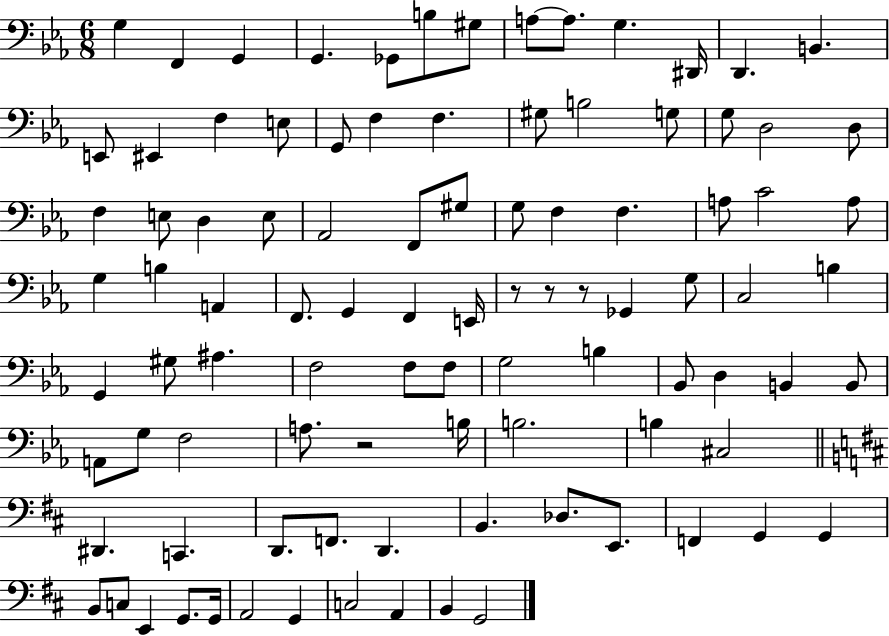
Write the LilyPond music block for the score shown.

{
  \clef bass
  \numericTimeSignature
  \time 6/8
  \key ees \major
  g4 f,4 g,4 | g,4. ges,8 b8 gis8 | a8~ a8. g4. dis,16 | d,4. b,4. | \break e,8 eis,4 f4 e8 | g,8 f4 f4. | gis8 b2 g8 | g8 d2 d8 | \break f4 e8 d4 e8 | aes,2 f,8 gis8 | g8 f4 f4. | a8 c'2 a8 | \break g4 b4 a,4 | f,8. g,4 f,4 e,16 | r8 r8 r8 ges,4 g8 | c2 b4 | \break g,4 gis8 ais4. | f2 f8 f8 | g2 b4 | bes,8 d4 b,4 b,8 | \break a,8 g8 f2 | a8. r2 b16 | b2. | b4 cis2 | \break \bar "||" \break \key b \minor dis,4. c,4. | d,8. f,8. d,4. | b,4. des8. e,8. | f,4 g,4 g,4 | \break b,8 c8 e,4 g,8. g,16 | a,2 g,4 | c2 a,4 | b,4 g,2 | \break \bar "|."
}